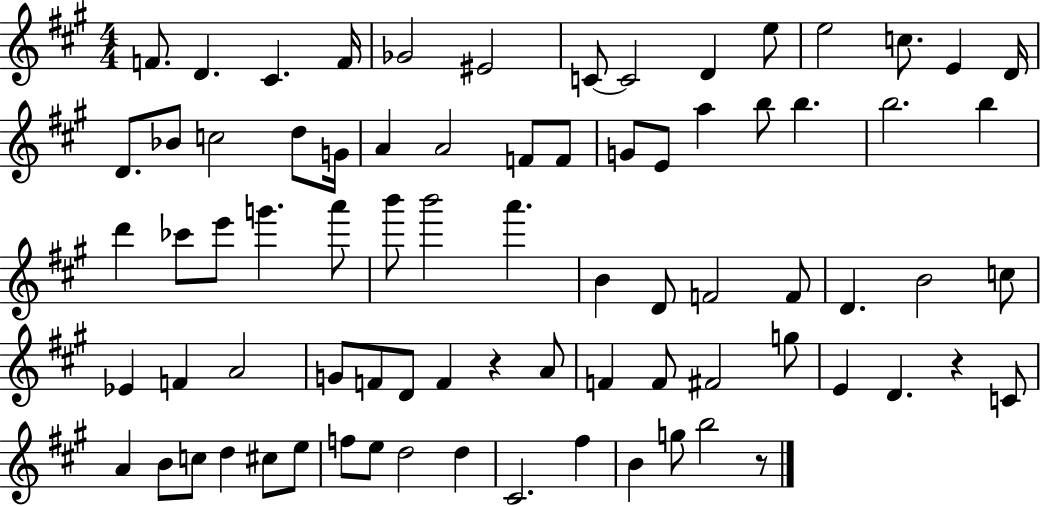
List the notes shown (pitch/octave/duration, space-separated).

F4/e. D4/q. C#4/q. F4/s Gb4/h E#4/h C4/e C4/h D4/q E5/e E5/h C5/e. E4/q D4/s D4/e. Bb4/e C5/h D5/e G4/s A4/q A4/h F4/e F4/e G4/e E4/e A5/q B5/e B5/q. B5/h. B5/q D6/q Cb6/e E6/e G6/q. A6/e B6/e B6/h A6/q. B4/q D4/e F4/h F4/e D4/q. B4/h C5/e Eb4/q F4/q A4/h G4/e F4/e D4/e F4/q R/q A4/e F4/q F4/e F#4/h G5/e E4/q D4/q. R/q C4/e A4/q B4/e C5/e D5/q C#5/e E5/e F5/e E5/e D5/h D5/q C#4/h. F#5/q B4/q G5/e B5/h R/e